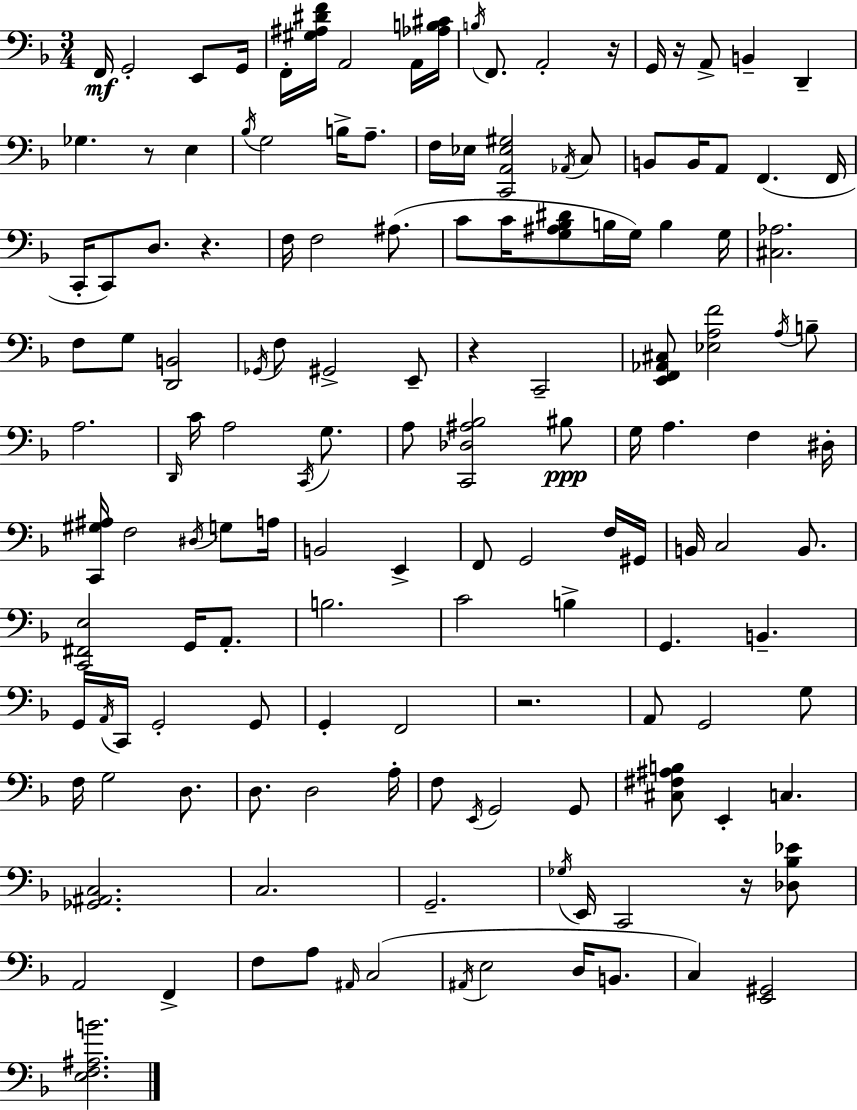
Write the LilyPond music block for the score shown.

{
  \clef bass
  \numericTimeSignature
  \time 3/4
  \key d \minor
  f,16\mf g,2-. e,8 g,16 | f,16-. <gis ais dis' f'>16 a,2 a,16 <aes b cis'>16 | \acciaccatura { b16 } f,8. a,2-. r16 | g,16 r16 a,8-> b,4-- d,4-- | \break ges4. r8 e4 | \acciaccatura { bes16 } g2 b16-> a8.-- | f16 ees16 <c, a, ees gis>2 \acciaccatura { aes,16 } c8 | b,8 b,16 a,8 f,4.( f,16 | \break c,16-. c,8) d8. r4. | f16 f2 ais8.( | c'8 c'16 <g ais bes dis'>8 b16 g16) b4 g16 | <cis aes>2. | \break f8 g8 <d, b,>2 | \acciaccatura { ges,16 } f8 gis,2-> e,8-- | r4 c,2-- | <e, f, aes, cis>8 <ees a f'>2 \acciaccatura { a16 } b8-- | \break a2. | \grace { d,16 } c'16 a2 \acciaccatura { c,16 } g8. | a8 <c, des ais bes>2 bis8\ppp | g16 a4. f4 dis16-. | \break <c, gis ais>16 f2 \acciaccatura { dis16 } g8 a16 | b,2 e,4-> | f,8 g,2 f16 gis,16 | b,16 c2 b,8. | \break <c, fis, e>2 g,16 a,8.-. | b2. | c'2 b4-> | g,4. b,4.-- | \break g,16 \acciaccatura { a,16 } c,16 g,2-. g,8 | g,4-. f,2 | r2. | a,8 g,2 g8 | \break f16 g2 d8. | d8. d2 a16-. | f8 \acciaccatura { e,16 } g,2 g,8 | <cis fis ais b>8 e,4-. c4. | \break <ges, ais, c>2. | c2. | g,2.-- | \acciaccatura { ges16 } e,16 c,2 r16 <des bes ees'>8 | \break a,2 f,4-> | f8 a8 \grace { ais,16 } c2( | \acciaccatura { ais,16 } e2 d16 b,8. | c4) <e, gis,>2 | \break <e f ais b'>2. | \bar "|."
}